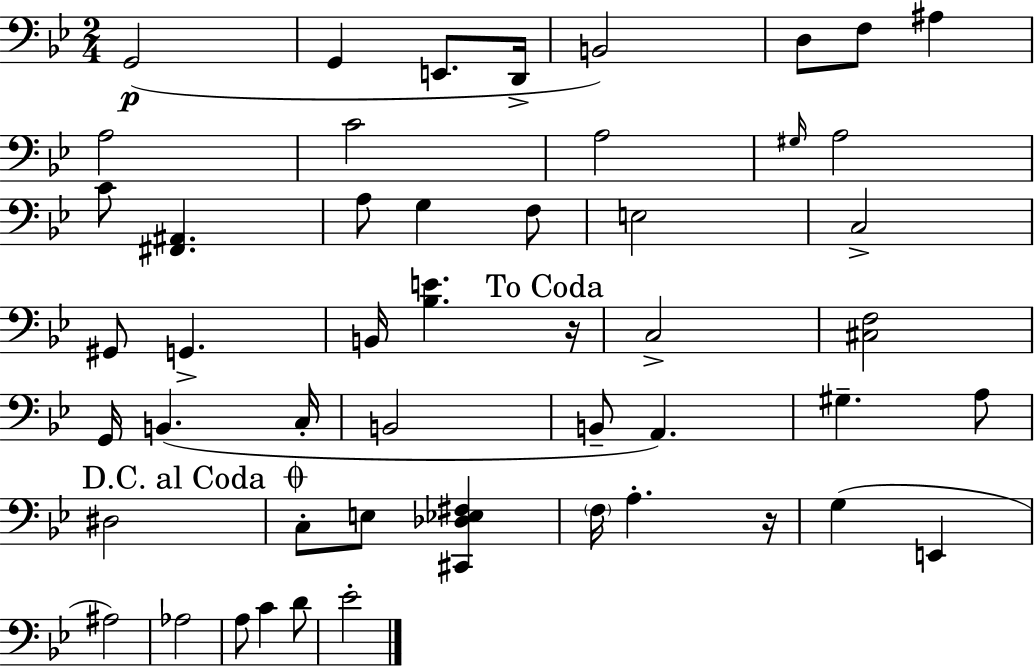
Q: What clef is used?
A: bass